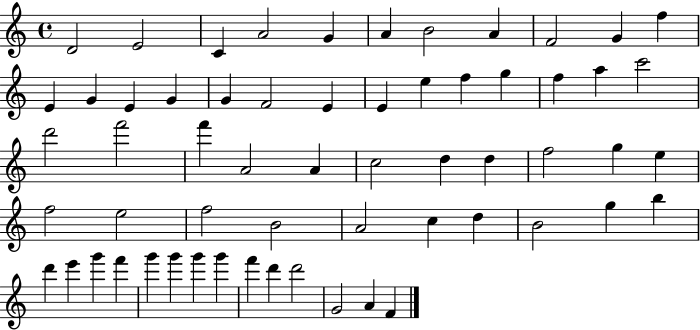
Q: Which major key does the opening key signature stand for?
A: C major